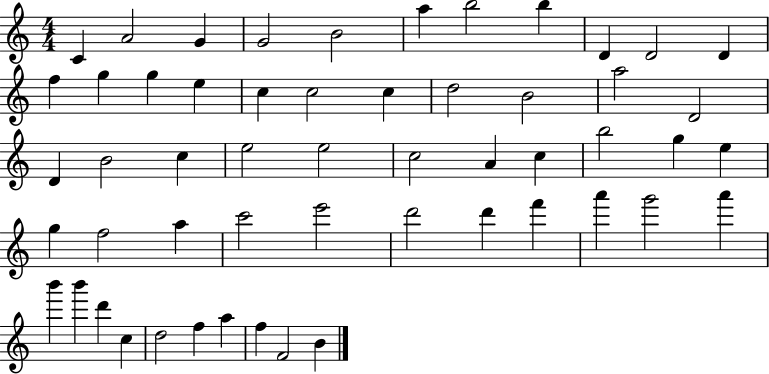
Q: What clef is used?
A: treble